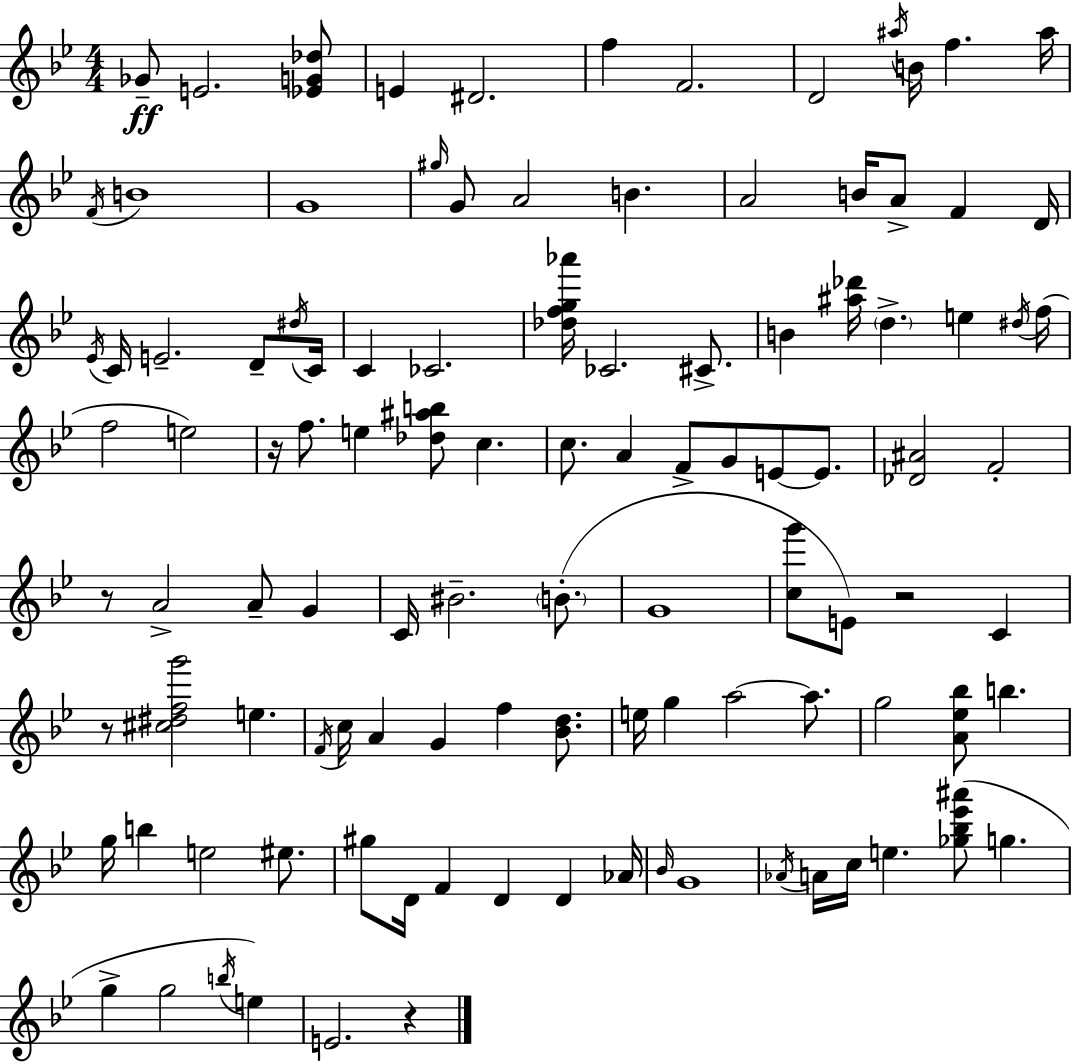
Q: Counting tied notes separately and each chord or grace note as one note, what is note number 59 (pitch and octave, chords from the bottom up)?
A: C4